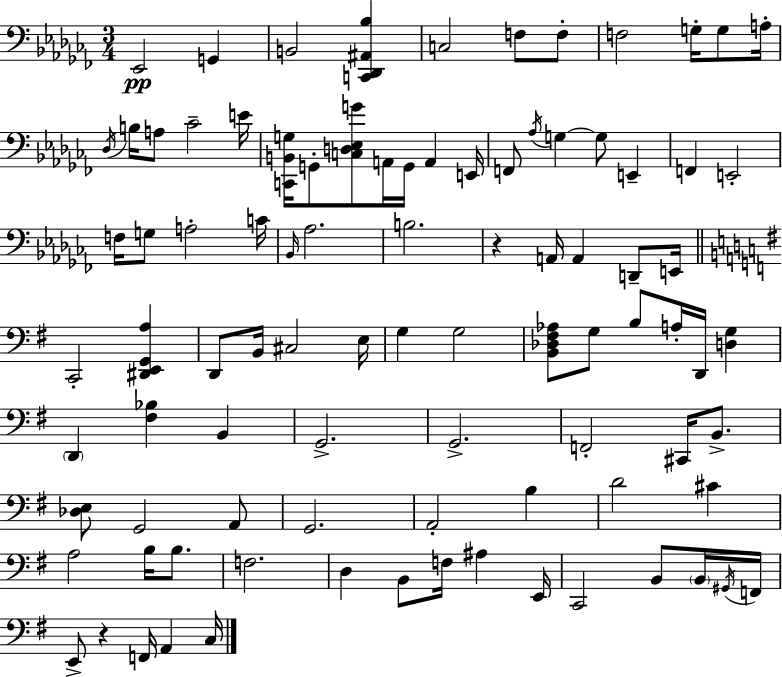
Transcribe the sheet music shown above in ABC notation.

X:1
T:
M:3/4
L:1/8
K:Abm clef=bass
!pp!E,,4 =G,,2 | =B,,4 [=C,,D,,^A,,_B,]2 | =C,4 =F, .=F, | =F,4 .=G,/2 =G, .=A,/2 |
{/D,/2} =B,/2 =A, !tenuto!C4 =E/2 | [=C,,=B,,=G,]/2 .=G,, [=C,=D,E,=G] =A,,/2 =G,,/2 =A,,2 =E,,/2 | =F,, {/A,/2} =G,2- =G, !tenuto!=E,,2 | =F,,2 .=E,,4 |
=F,/2 =G, .=A,4 =C/2 | {B,,/2} A,6 | =B,6 | z2 =A,,/2 =A,,2 !tenuto!=D,, =E,,/2 ||
K:Em clef=bass
.C,,4 [^D,,E,,G,,A,]2 | D,, B,,/2 ^C,4 E,/2 | G,2 G,4 | [B,,_D,F,_A,] G, B, .=A,/2 =D,,/2 [=D,G,]2 |
D,,2 [F,_B,]2 =B,,2 | !accent!G,,6 | !accent!G,,6 | .=F,,4 ^C,,/2 !accent!B,,3/2 |
[_D,E,] G,,4 A,, | G,,6 | .A,,4 B,2 | D4 ^C2 |
A,4 B,/2 B,3/2 | =F,6 | D,2 B,, =F,/2 ^A,2 E,,/2 | C,,4 B,, B,,/2 {/^G,,/2} =F,,/2 |
!accent!E,, z2 =F,,/2 A,,2 C,/2 |]